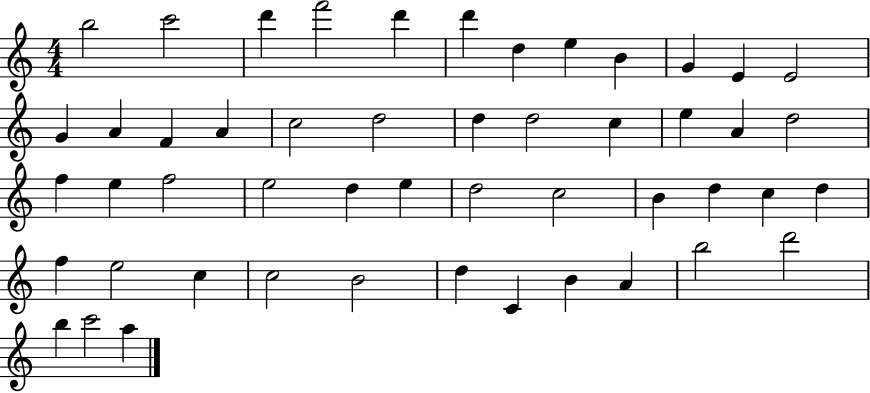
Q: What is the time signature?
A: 4/4